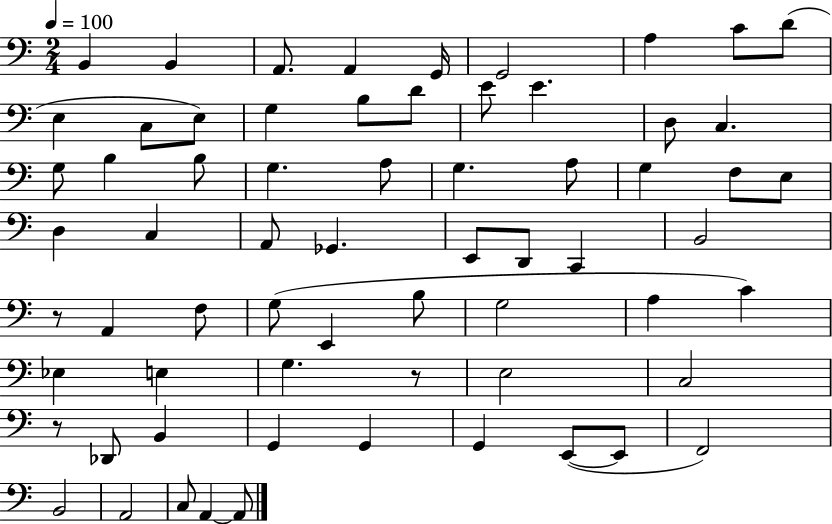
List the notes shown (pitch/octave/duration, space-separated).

B2/q B2/q A2/e. A2/q G2/s G2/h A3/q C4/e D4/e E3/q C3/e E3/e G3/q B3/e D4/e E4/e E4/q. D3/e C3/q. G3/e B3/q B3/e G3/q. A3/e G3/q. A3/e G3/q F3/e E3/e D3/q C3/q A2/e Gb2/q. E2/e D2/e C2/q B2/h R/e A2/q F3/e G3/e E2/q B3/e G3/h A3/q C4/q Eb3/q E3/q G3/q. R/e E3/h C3/h R/e Db2/e B2/q G2/q G2/q G2/q E2/e E2/e F2/h B2/h A2/h C3/e A2/q A2/e